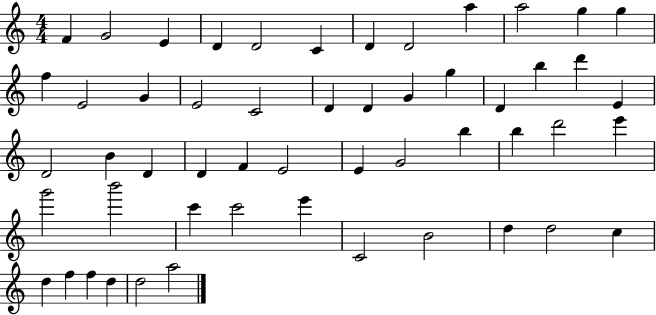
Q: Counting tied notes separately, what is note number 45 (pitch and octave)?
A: D5